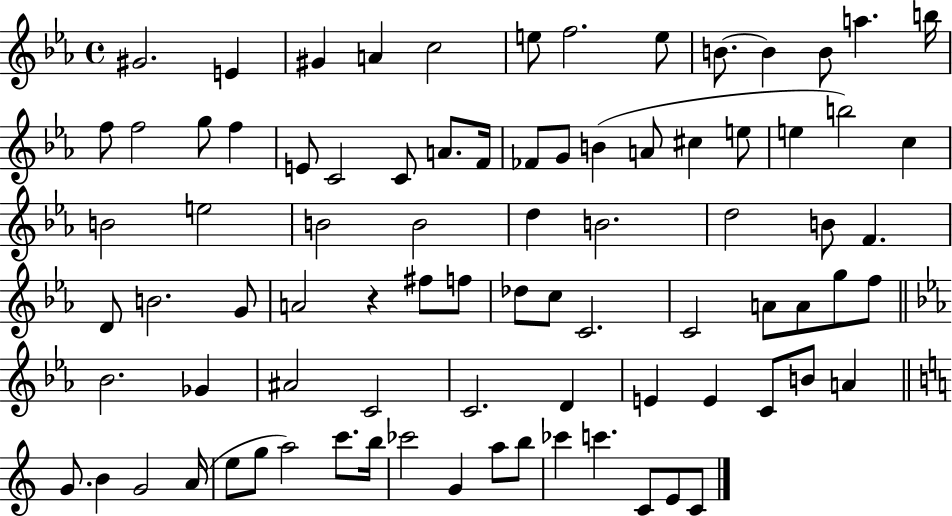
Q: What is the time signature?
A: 4/4